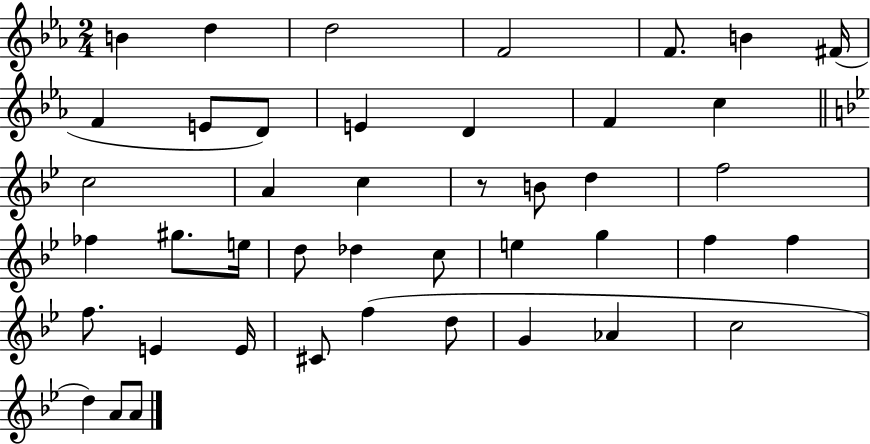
B4/q D5/q D5/h F4/h F4/e. B4/q F#4/s F4/q E4/e D4/e E4/q D4/q F4/q C5/q C5/h A4/q C5/q R/e B4/e D5/q F5/h Fb5/q G#5/e. E5/s D5/e Db5/q C5/e E5/q G5/q F5/q F5/q F5/e. E4/q E4/s C#4/e F5/q D5/e G4/q Ab4/q C5/h D5/q A4/e A4/e